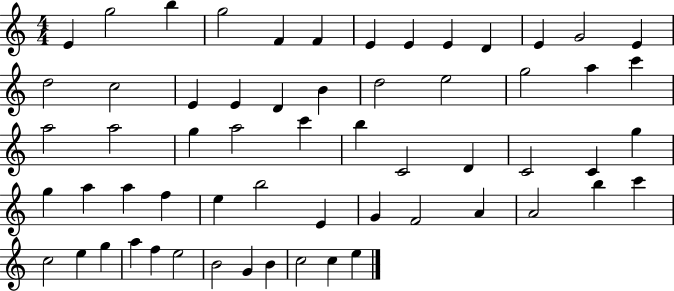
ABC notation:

X:1
T:
M:4/4
L:1/8
K:C
E2 g4 b2 | g4 F2 F2 | E2 E2 E2 D2 | E2 G4 E2 |
d4 c4 | E2 E2 D2 B2 | d4 e4 | g4 a2 c'2 |
a4 a4 | g2 a4 c'2 | b2 C4 D2 | C4 C2 g2 |
g2 a2 a2 f2 | e2 b4 E2 | G2 F4 A2 | A4 b2 c'2 |
c4 e2 g2 | a2 f2 e4 | B4 G2 B2 | c4 c2 e2 |]